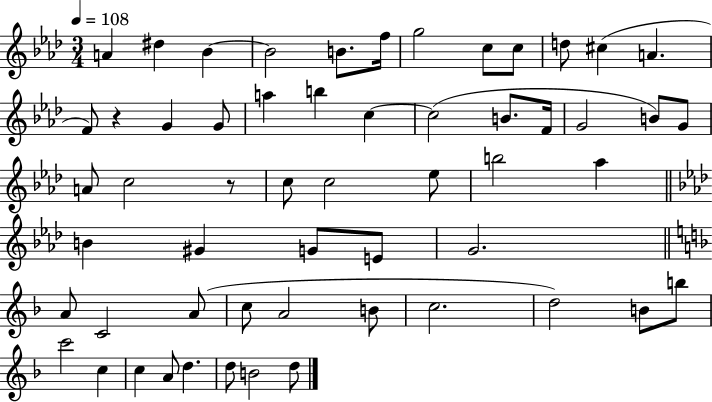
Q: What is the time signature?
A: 3/4